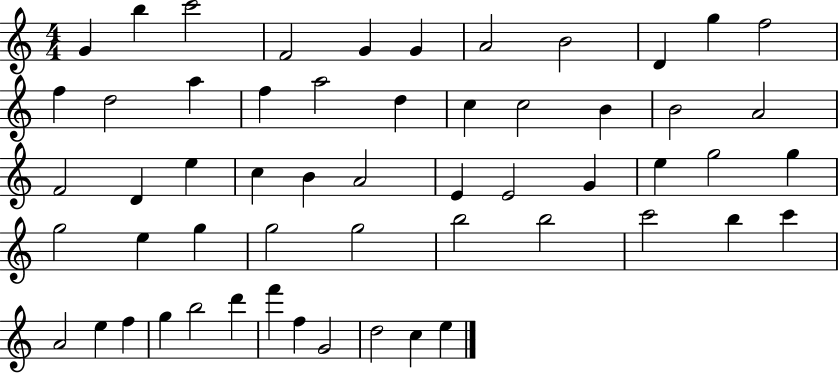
X:1
T:
M:4/4
L:1/8
K:C
G2 b2 c'4 | F4 G2 G2 | A4 B4 | D2 g2 f4 |
f2 d4 a2 | f2 a4 d2 | c2 c4 B2 | B4 A4 |
F4 D2 e2 | c2 B2 A4 | E2 E4 G2 | e2 g4 g2 |
g4 e2 g2 | g4 g4 | b4 b4 | c'4 b2 c'2 |
A4 e2 f2 | g2 b4 d'2 | f'2 f2 G4 | d4 c2 e2 |]